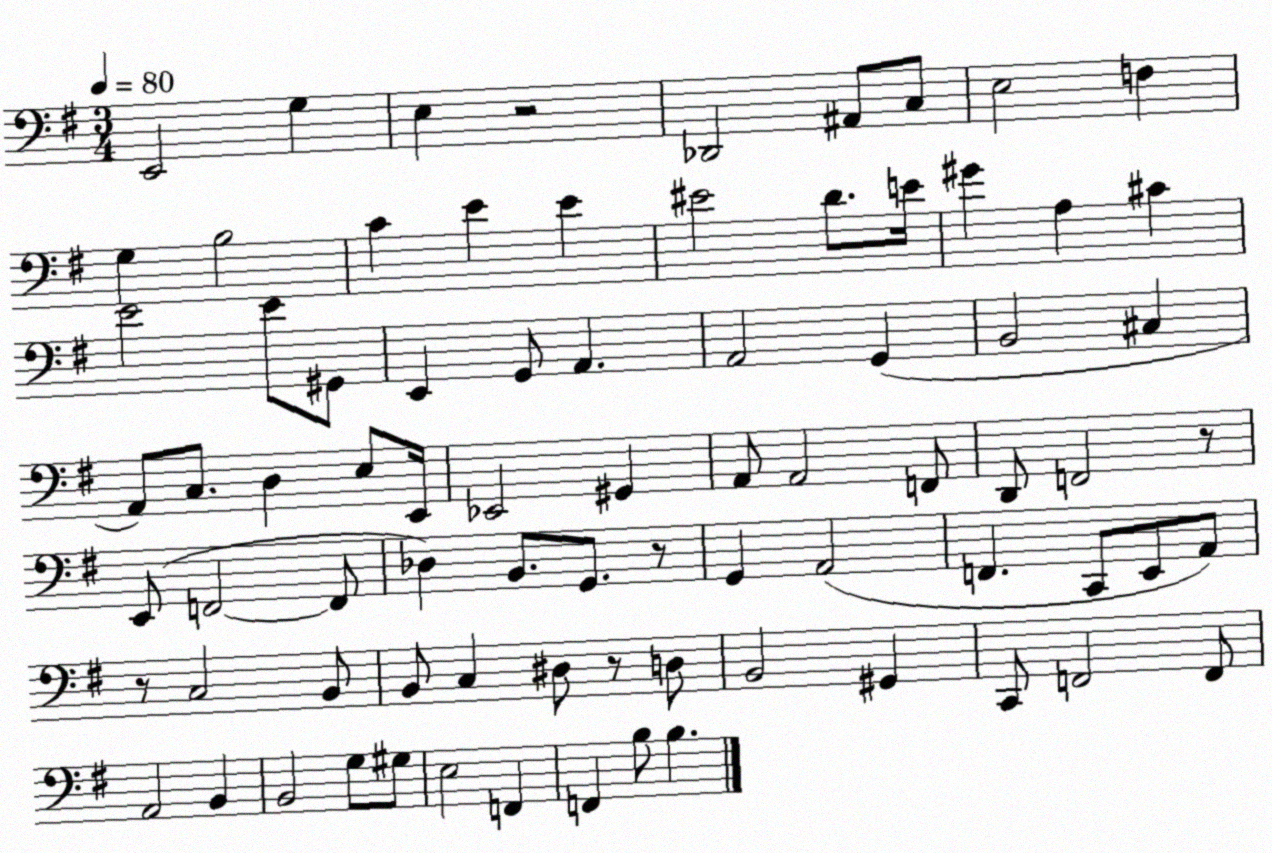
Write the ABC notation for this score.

X:1
T:
M:3/4
L:1/8
Q:1/4=80
K:G clef=bass
E,,4 G,2 | E,2 z4 | _D,,4 ^A,, C, | E,4 =F,2 |
G,2 B,4 | C2 E2 E2 | ^E4 D3/2 =E/2 | ^G2 A,2 ^C2 |
E4 E ^G,, | E,,2 G,, A,,3 | A,,4 (G,,2 | B,,4 ^C,2 |
A,,) C,3/2 D,2 E, E,,/2 | _E,,4 ^G,,2 | A,, A,,4 =F,, | D,, =F,,4 z |
(E,, =F,,4- =F,, | _D,2) B,,3/2 G,,3/2 z | G,,2 (A,,4 | =F,,3 C,, E,, A,,) |
z C,4 B,, | B,, C,2 ^D, z =D, | B,,4 ^G,,2 | C,, =F,,4 =F,, |
A,,4 B,,2 | B,,4 G, ^G, | E,4 =F,,2 | =F,,2 B, B,3 |]